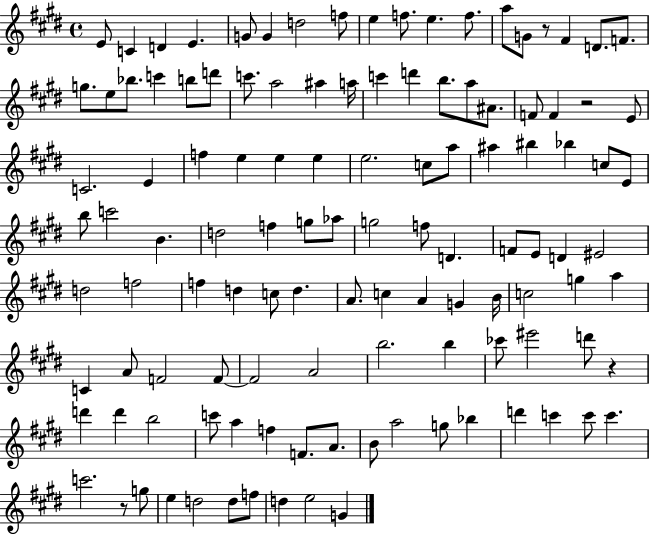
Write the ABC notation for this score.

X:1
T:
M:C
L:1/8
K:E
E =C2 =D2 E3 | =G =G2 =d4 =f | e2 =f3/2 e3 =f3/2 | a =G z F2 =D3/2 =F3/2 |
=g3/2 e _b3/2 =c'2 =b =d' | =c'3/2 a4 ^a2 =a/2 | =c'2 =d'2 b3/2 a ^A3/2 | =F =F2 z4 E |
=C6 E2 | =f2 e2 e2 e2 | e6 =c a | ^a2 ^b2 _b2 =c E |
b =c'4 B3 | =d4 =f2 =g _a | =g4 =f =D3 | =F E =D2 ^E4 |
=d4 =f4 | =f2 =d2 =c =d3 | A3/2 =c2 A2 =G2 B/2 | =c4 =g2 a2 |
=C2 A =F4 =F- | =F4 A4 | b6 b2 | _c' ^e'4 =d' z2 |
=d'2 =d'2 b4 | =c' a2 =f2 =F3/2 A3/2 | B a4 =g _b2 | =d'2 =c'2 =c' =c'3 |
=c'6 z =g | e2 =d4 =d =f | =d2 e4 =G2 |]